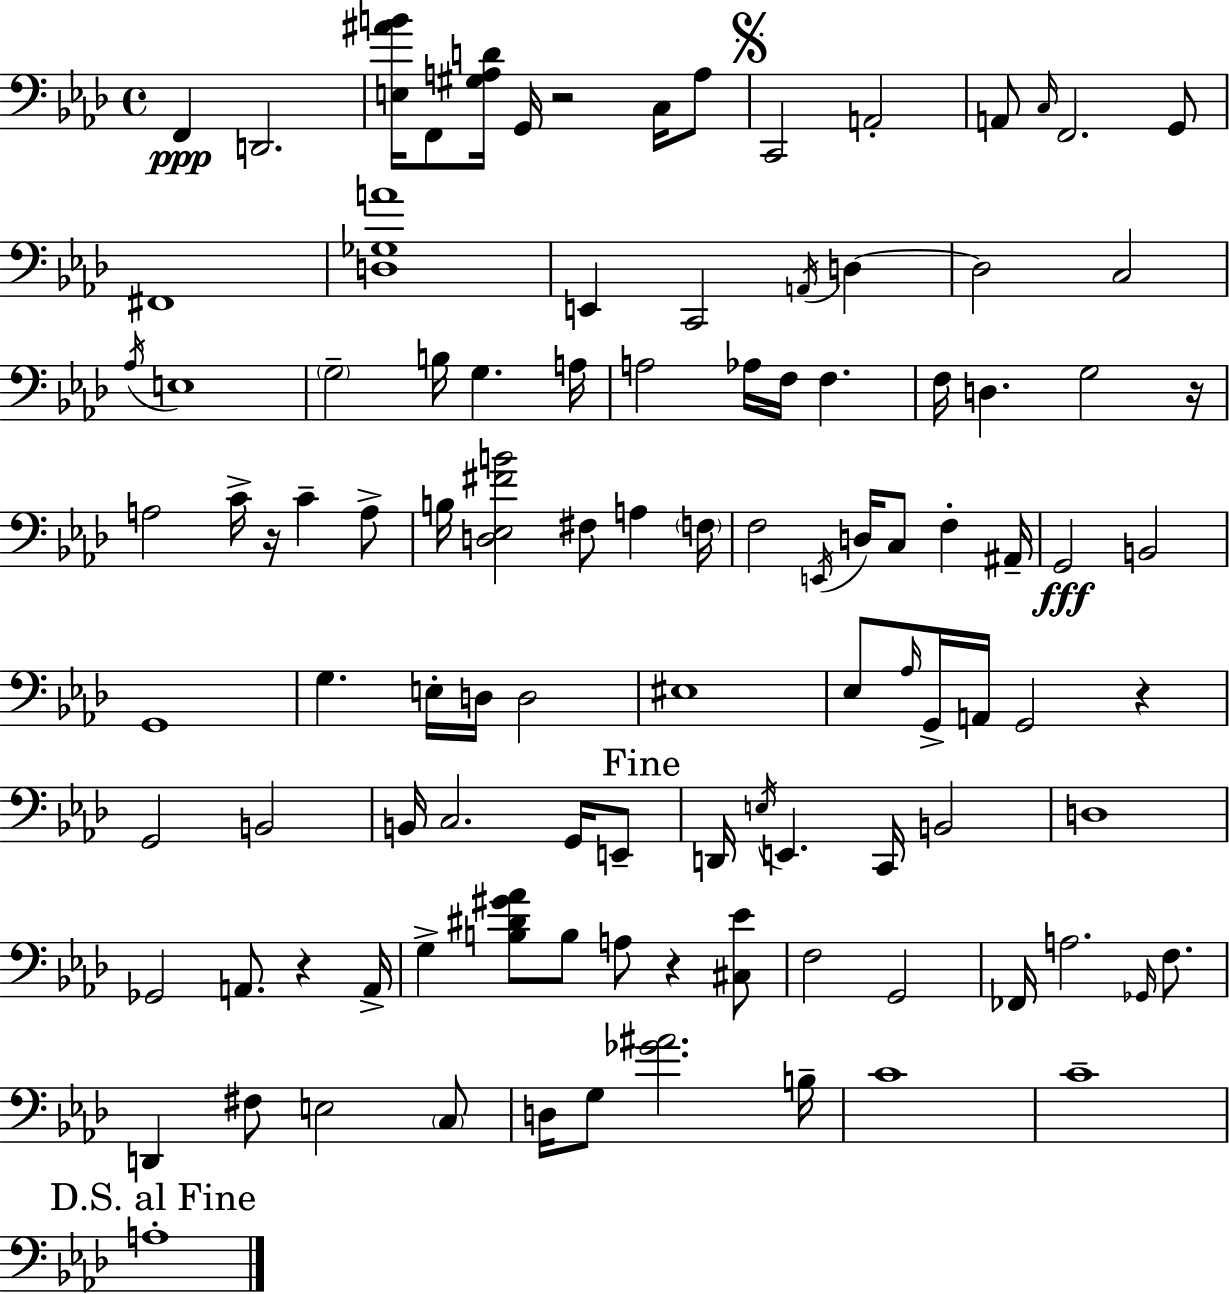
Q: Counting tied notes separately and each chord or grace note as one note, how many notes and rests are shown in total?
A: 106